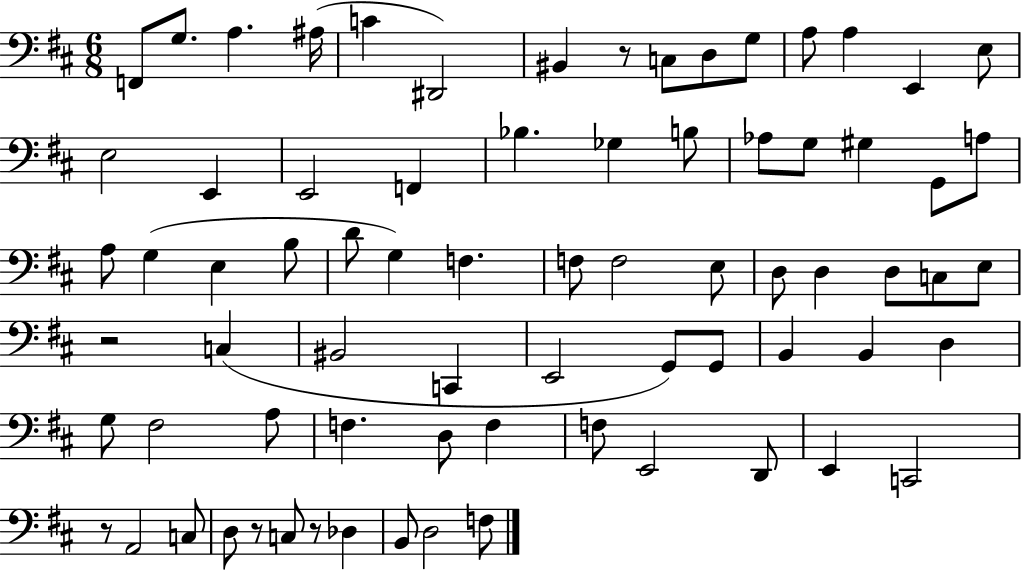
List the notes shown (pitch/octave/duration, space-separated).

F2/e G3/e. A3/q. A#3/s C4/q D#2/h B#2/q R/e C3/e D3/e G3/e A3/e A3/q E2/q E3/e E3/h E2/q E2/h F2/q Bb3/q. Gb3/q B3/e Ab3/e G3/e G#3/q G2/e A3/e A3/e G3/q E3/q B3/e D4/e G3/q F3/q. F3/e F3/h E3/e D3/e D3/q D3/e C3/e E3/e R/h C3/q B#2/h C2/q E2/h G2/e G2/e B2/q B2/q D3/q G3/e F#3/h A3/e F3/q. D3/e F3/q F3/e E2/h D2/e E2/q C2/h R/e A2/h C3/e D3/e R/e C3/e R/e Db3/q B2/e D3/h F3/e